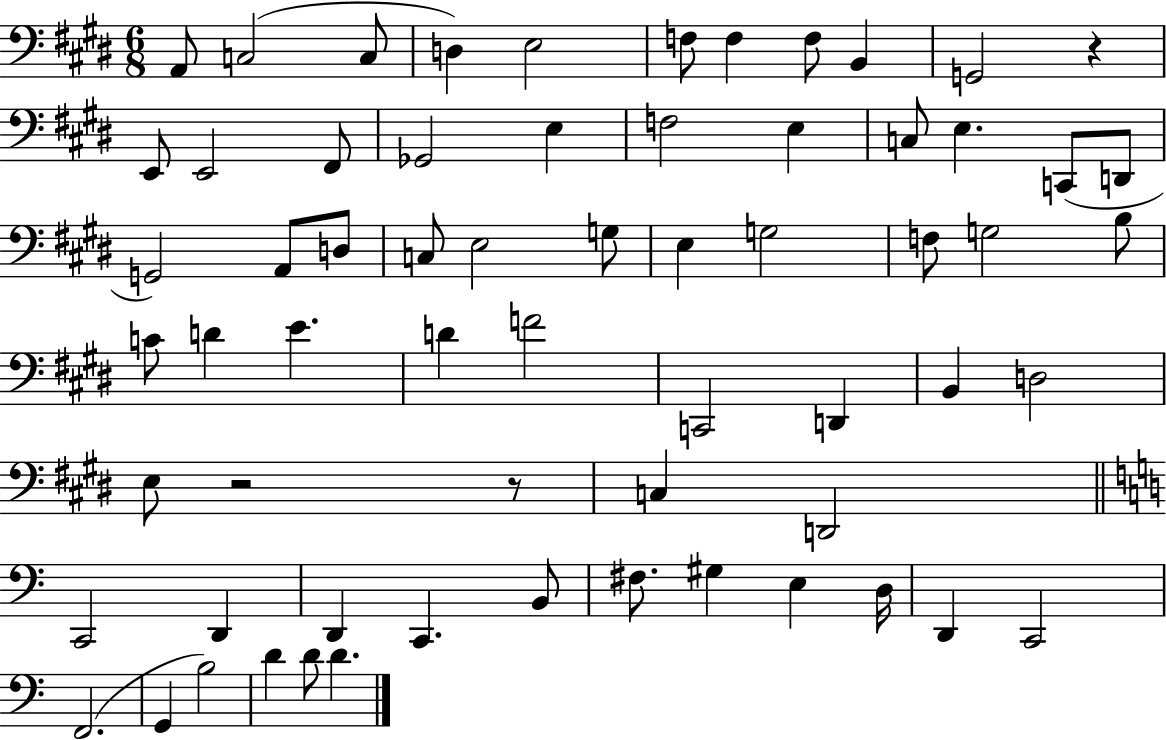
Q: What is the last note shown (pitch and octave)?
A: D4